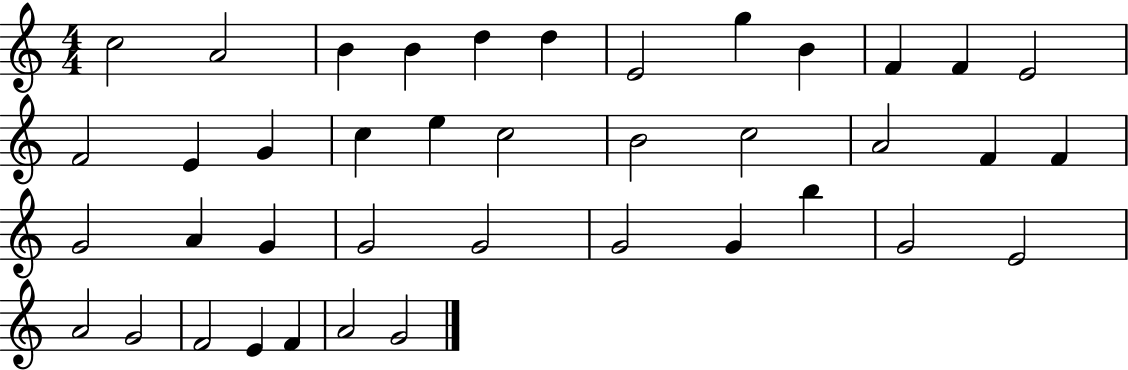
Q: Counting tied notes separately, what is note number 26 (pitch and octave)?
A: G4